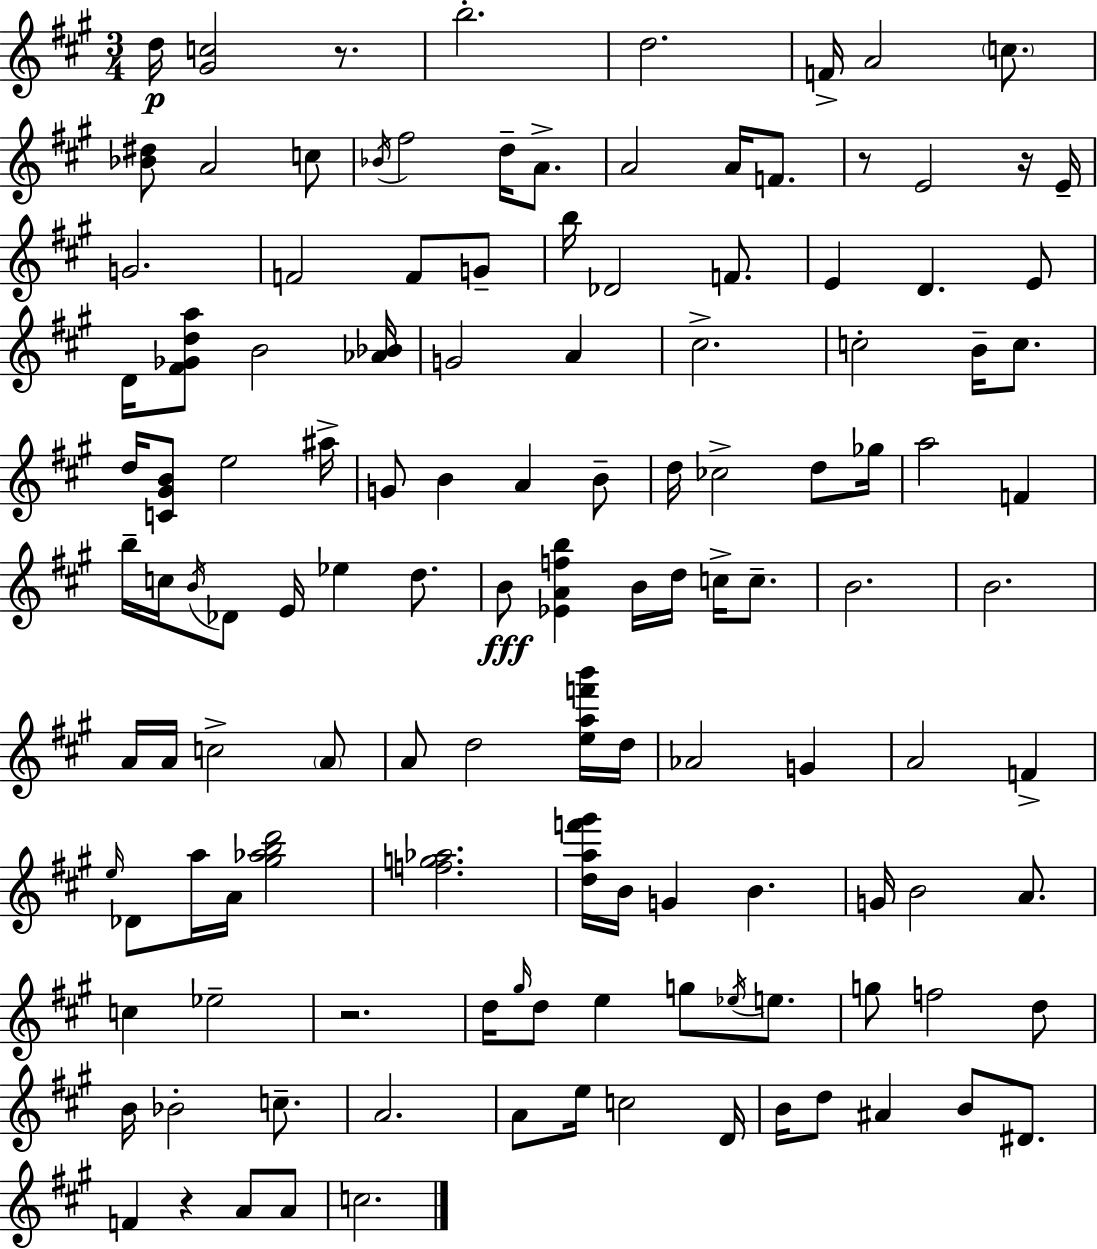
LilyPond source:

{
  \clef treble
  \numericTimeSignature
  \time 3/4
  \key a \major
  d''16\p <gis' c''>2 r8. | b''2.-. | d''2. | f'16-> a'2 \parenthesize c''8. | \break <bes' dis''>8 a'2 c''8 | \acciaccatura { bes'16 } fis''2 d''16-- a'8.-> | a'2 a'16 f'8. | r8 e'2 r16 e'16-- | \break g'2. | f'2 f'8 g'8-- | b''16 des'2 f'8. | e'4 d'4. e'8 | \break d'16 <fis' ges' d'' a''>8 b'2 <aes' bes'>16 | g'2 a'4 | cis''2.-> | c''2-. b'16-- c''8. | \break d''16 <c' gis' b'>8 e''2 ais''16-> | g'8 b'4 a'4 b'8-- | d''16 ces''2-> d''8 ges''16 | a''2 f'4 | \break b''16-- c''16 \acciaccatura { b'16 } des'8 e'16 ees''4 d''8. | b'8\fff <ees' a' f'' b''>4 b'16 d''16 c''16-> c''8.-- | b'2. | b'2. | \break a'16 a'16 c''2-> \parenthesize a'8 | a'8 d''2 <e'' a'' f''' b'''>16 d''16 | aes'2 g'4 | a'2 f'4-> | \break \grace { e''16 } des'8 a''16 a'16 <gis'' aes'' b'' d'''>2 | <f'' g'' aes''>2. | <d'' a'' f''' gis'''>16 b'16 g'4 b'4. | g'16 b'2 a'8. | \break c''4 ees''2-- | r2. | d''16 \grace { gis''16 } d''8 e''4 g''8 \acciaccatura { ees''16 } e''8. | g''8 f''2 d''8 | \break b'16 bes'2-. c''8.-- | a'2. | a'8 e''16 c''2 d'16 | b'16 d''8 ais'4 b'8 dis'8. | \break f'4 r4 a'8 a'8 | c''2. | \bar "|."
}